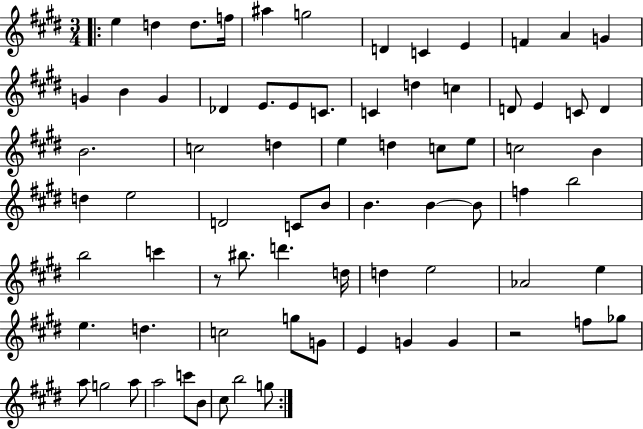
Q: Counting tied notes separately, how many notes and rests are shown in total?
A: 75